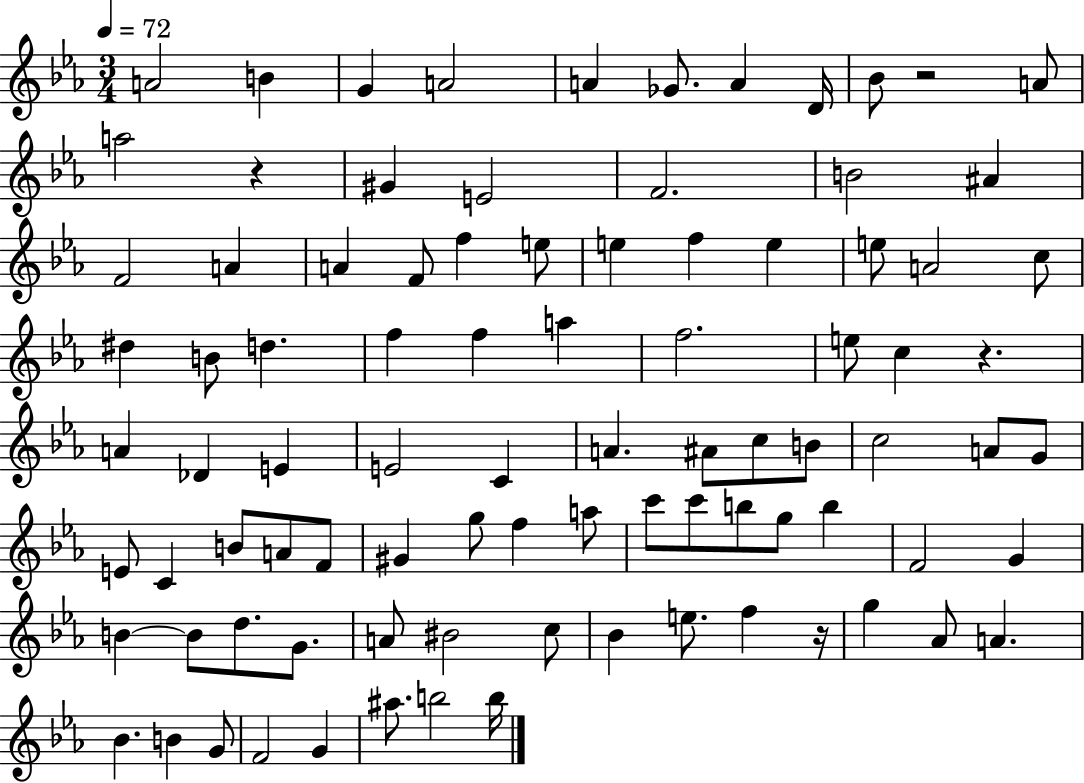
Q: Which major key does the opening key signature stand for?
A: Eb major